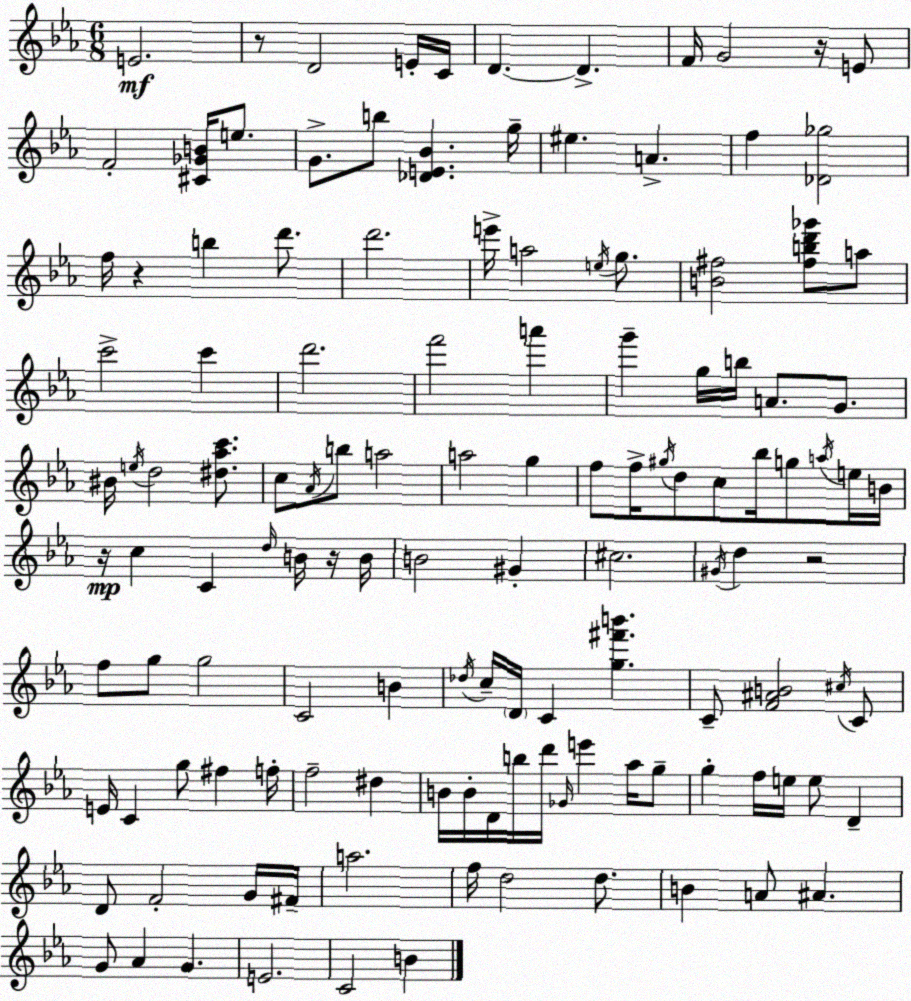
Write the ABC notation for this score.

X:1
T:
M:6/8
L:1/8
K:Cm
!mf!=E6 | z D4 .=E/2 C/2 | D3- !accent!D3 | F/2 G4 z/2 =E |
.F4 [^C_G=B]/2 =e3/2 | !accent!G3/2 =b [_D=E_B]3 !tenuto!g/2 | ^e3 !accent!=A3 | f2 [_D_g]4 |
f/2 z2 =b2 d'3/2 | d'6 | !accent!=e'/2 =a4 {/=e/2} g3/2 | [=B^f]4 [^f=bd'_g'] =a |
!accent!c'4 c'2 | d'6 | f'4 =a'2 | !tenuto!g'2 g/2 =b/2 =A3/2 G3/2 |
^B/2 {/=e/2} d4 [^dac']3/2 | c {/A/2} =b =a4 | =a4 g2 | f !accent!f/2 {/^g/2} d c b/2 =g {/=a/2} =e/2 =B/2 |
!mp!z/2 c2 C2 {d/2} =B/2 z/2 =B/2 | =B4 .^G2 | ^c6 | {/^G/2} d2 z4 |
f g g4 | C4 =B2 | {/_d/2} !tenuto!c/2 =D/2 C2 [g^f'=b']3 | !tenuto!C [F^A=B]4 {/^c/2} =C |
=E/2 C2 g ^f2 .=f/2 | !tenuto!f4 ^d2 | =B/2 .=B/2 D/2 =b/2 d'/2 {_G/2} =e'2 a/2 !tenuto!=g | .g2 f/2 =e/2 =e !tenuto!D2 |
D .F4 G/2 !tenuto!^F/2 | =a6 | f/2 d4 d3/2 | =B2 =A ^A3 |
G A2 G3 | =E6 | C4 =B2 |]